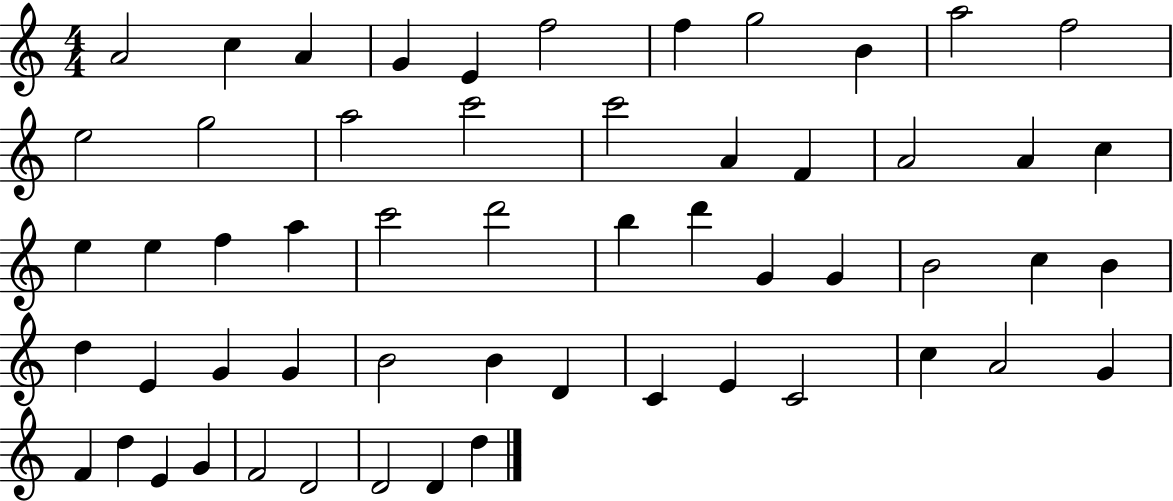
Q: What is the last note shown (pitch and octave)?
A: D5